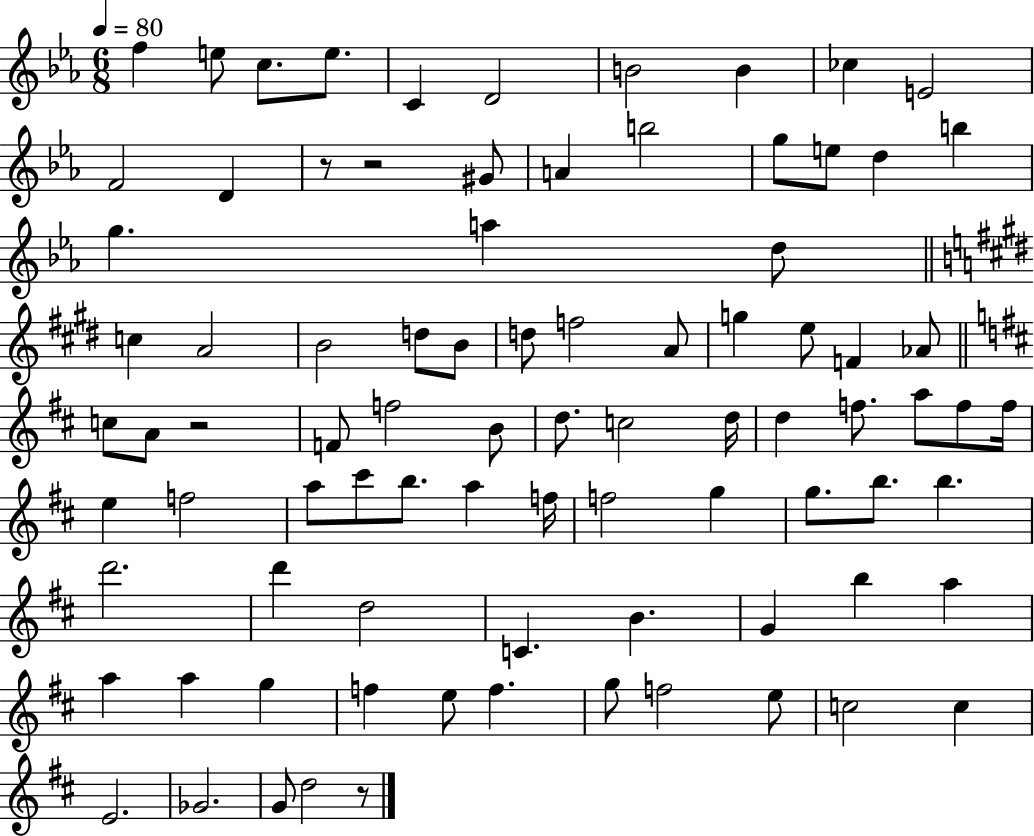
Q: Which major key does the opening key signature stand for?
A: Eb major